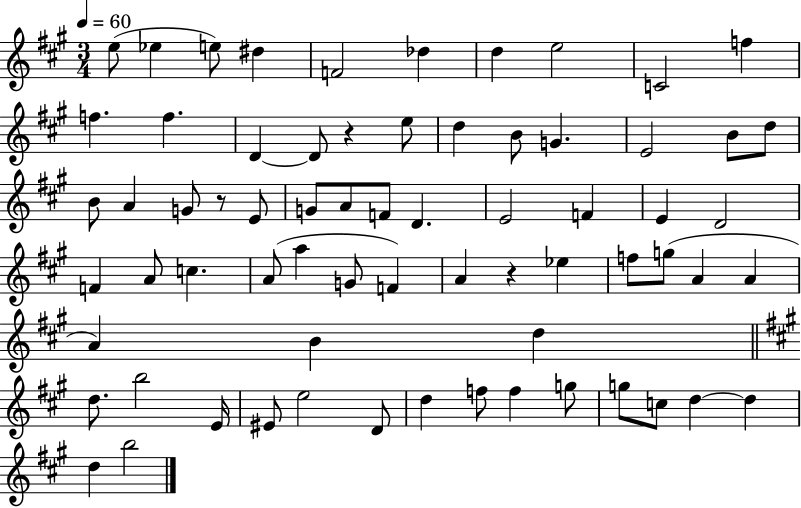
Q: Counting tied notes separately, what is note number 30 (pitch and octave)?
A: E4